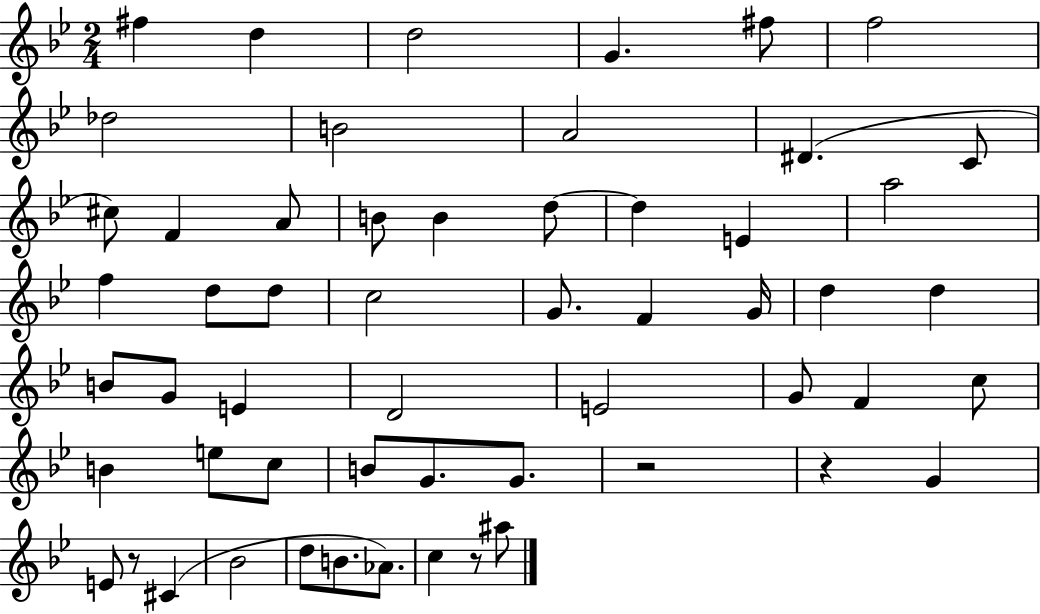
{
  \clef treble
  \numericTimeSignature
  \time 2/4
  \key bes \major
  fis''4 d''4 | d''2 | g'4. fis''8 | f''2 | \break des''2 | b'2 | a'2 | dis'4.( c'8 | \break cis''8) f'4 a'8 | b'8 b'4 d''8~ | d''4 e'4 | a''2 | \break f''4 d''8 d''8 | c''2 | g'8. f'4 g'16 | d''4 d''4 | \break b'8 g'8 e'4 | d'2 | e'2 | g'8 f'4 c''8 | \break b'4 e''8 c''8 | b'8 g'8. g'8. | r2 | r4 g'4 | \break e'8 r8 cis'4( | bes'2 | d''8 b'8. aes'8.) | c''4 r8 ais''8 | \break \bar "|."
}